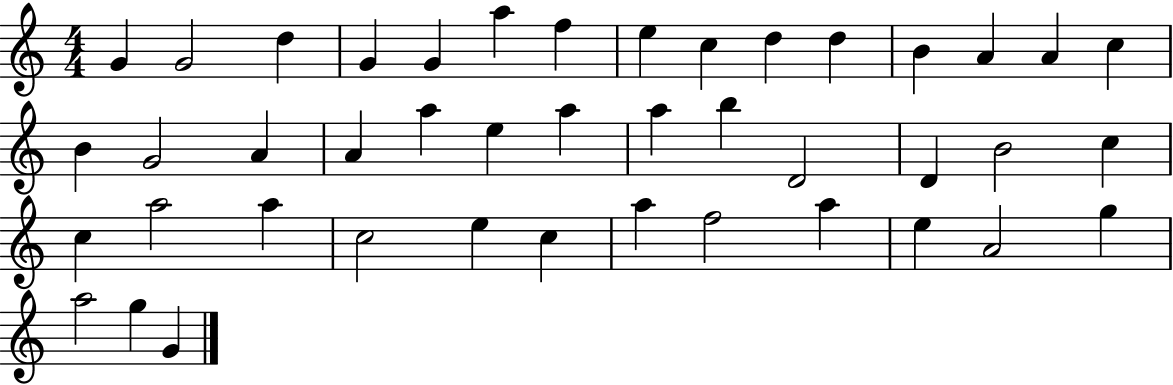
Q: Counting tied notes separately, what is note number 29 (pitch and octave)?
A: C5